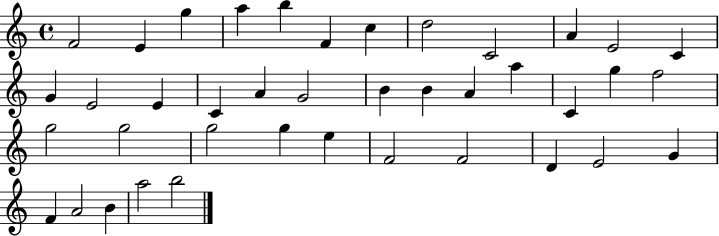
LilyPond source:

{
  \clef treble
  \time 4/4
  \defaultTimeSignature
  \key c \major
  f'2 e'4 g''4 | a''4 b''4 f'4 c''4 | d''2 c'2 | a'4 e'2 c'4 | \break g'4 e'2 e'4 | c'4 a'4 g'2 | b'4 b'4 a'4 a''4 | c'4 g''4 f''2 | \break g''2 g''2 | g''2 g''4 e''4 | f'2 f'2 | d'4 e'2 g'4 | \break f'4 a'2 b'4 | a''2 b''2 | \bar "|."
}